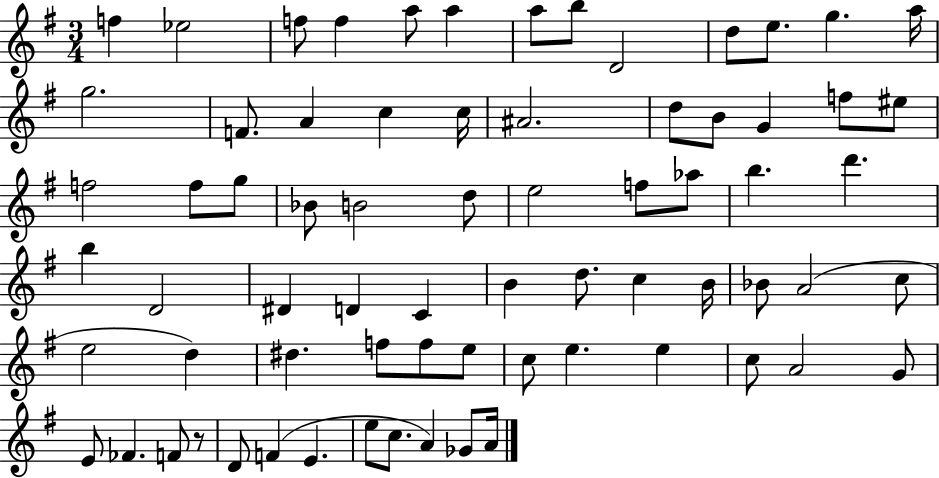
{
  \clef treble
  \numericTimeSignature
  \time 3/4
  \key g \major
  f''4 ees''2 | f''8 f''4 a''8 a''4 | a''8 b''8 d'2 | d''8 e''8. g''4. a''16 | \break g''2. | f'8. a'4 c''4 c''16 | ais'2. | d''8 b'8 g'4 f''8 eis''8 | \break f''2 f''8 g''8 | bes'8 b'2 d''8 | e''2 f''8 aes''8 | b''4. d'''4. | \break b''4 d'2 | dis'4 d'4 c'4 | b'4 d''8. c''4 b'16 | bes'8 a'2( c''8 | \break e''2 d''4) | dis''4. f''8 f''8 e''8 | c''8 e''4. e''4 | c''8 a'2 g'8 | \break e'8 fes'4. f'8 r8 | d'8 f'4( e'4. | e''8 c''8. a'4) ges'8 a'16 | \bar "|."
}